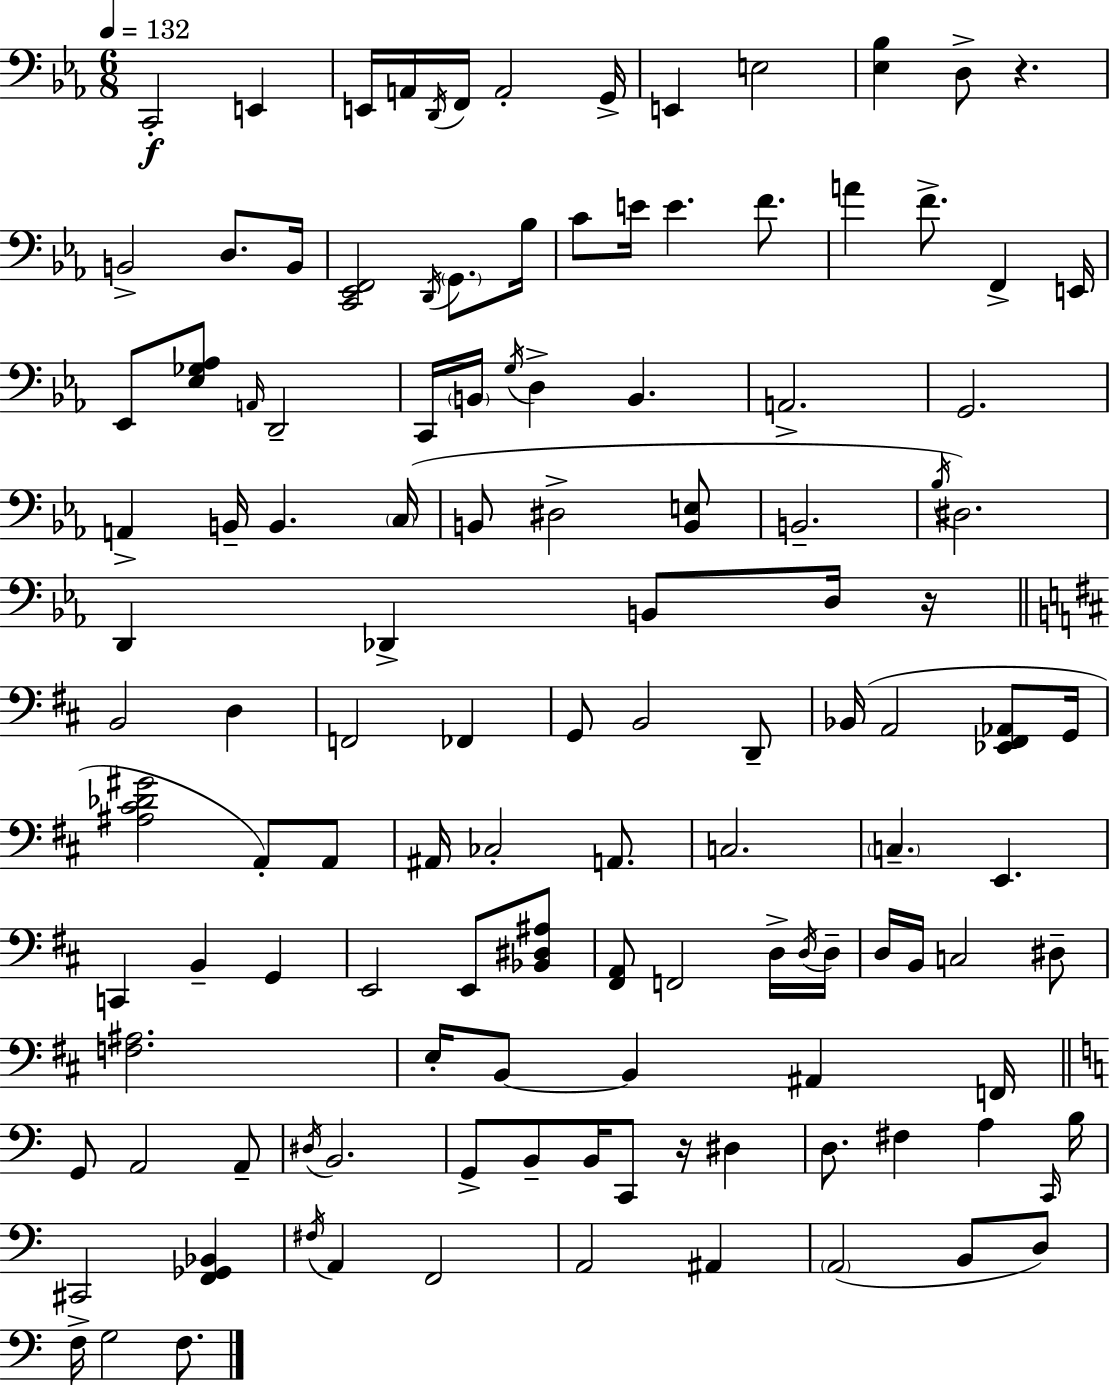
{
  \clef bass
  \numericTimeSignature
  \time 6/8
  \key ees \major
  \tempo 4 = 132
  c,2-.\f e,4 | e,16 a,16 \acciaccatura { d,16 } f,16 a,2-. g,16-> | e,4 e2 | <ees bes>4 d8-> r4. | \break b,2-> d8. b,16 | <c, ees, f,>2 \acciaccatura { d,16 } \parenthesize g,8. bes16 | c'8 e'16 e'4. f'8. | a'4 f'8.-> f,4-> e,16 | \break ees,8 <ees ges aes>8 \grace { a,16 } d,2-- | c,16 \parenthesize b,16 \acciaccatura { g16 } d4-> b,4. | a,2.-> | g,2. | \break a,4-> b,16-- b,4. \parenthesize c16( | b,8 dis2-> <b, e>8 | b,2.-- | \acciaccatura { bes16 }) dis2. | \break d,4 des,4-> b,8 d16 r16 | \bar "||" \break \key b \minor b,2 d4 | f,2 fes,4 | g,8 b,2 d,8-- | bes,16( a,2 <ees, fis, aes,>8 g,16 | \break <ais cis' des' gis'>2 a,8-.) a,8 | ais,16 ces2-. a,8. | c2. | \parenthesize c4.-- e,4. | \break c,4 b,4-- g,4 | e,2 e,8 <bes, dis ais>8 | <fis, a,>8 f,2 d16-> \acciaccatura { d16 } d16-- | d16 b,16 c2 dis8-- | \break <f ais>2. | e16-. b,8~ b,4 ais,4 f,16 | \bar "||" \break \key a \minor g,8 a,2 a,8-- | \acciaccatura { dis16 } b,2. | g,8-> b,8-- b,16 c,8 r16 dis4 | d8. fis4 a4 \grace { c,16 } b16 | \break cis,2 <f, ges, bes,>4 | \acciaccatura { fis16 } a,4 f,2 | a,2 ais,4 | \parenthesize a,2( b,8 d8) | \break f16-> g2 f8. | \bar "|."
}